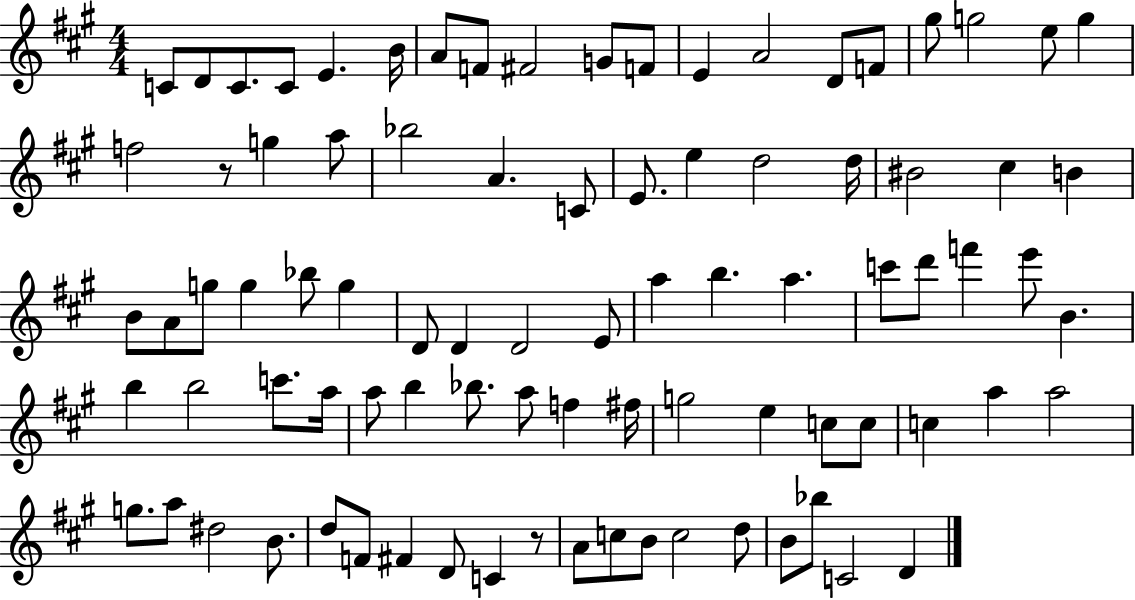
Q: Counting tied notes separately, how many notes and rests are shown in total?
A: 87